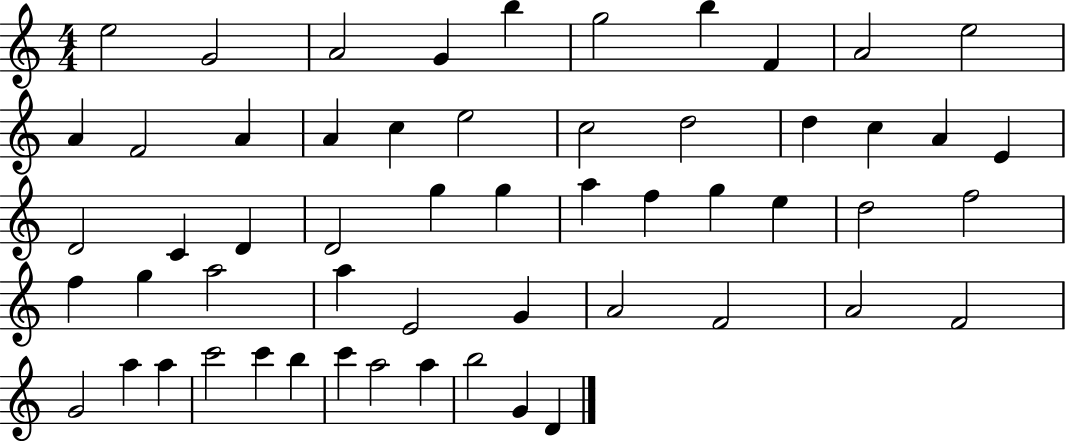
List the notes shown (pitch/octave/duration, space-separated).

E5/h G4/h A4/h G4/q B5/q G5/h B5/q F4/q A4/h E5/h A4/q F4/h A4/q A4/q C5/q E5/h C5/h D5/h D5/q C5/q A4/q E4/q D4/h C4/q D4/q D4/h G5/q G5/q A5/q F5/q G5/q E5/q D5/h F5/h F5/q G5/q A5/h A5/q E4/h G4/q A4/h F4/h A4/h F4/h G4/h A5/q A5/q C6/h C6/q B5/q C6/q A5/h A5/q B5/h G4/q D4/q